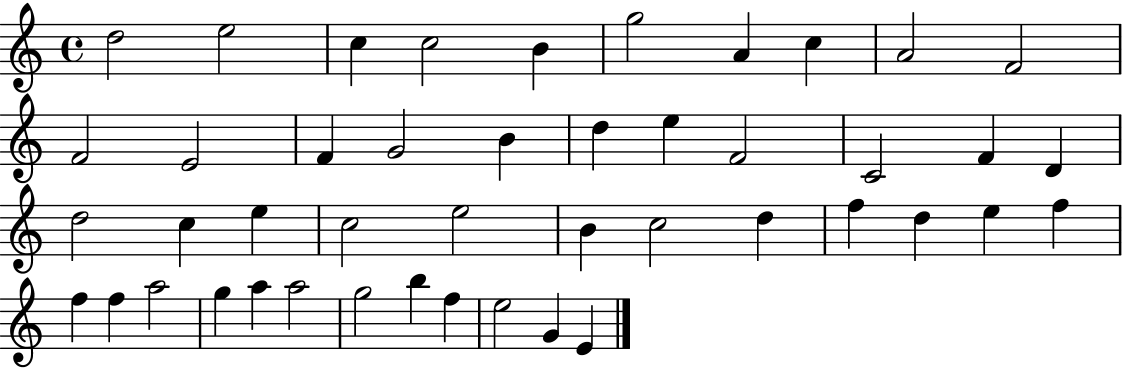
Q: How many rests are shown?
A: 0